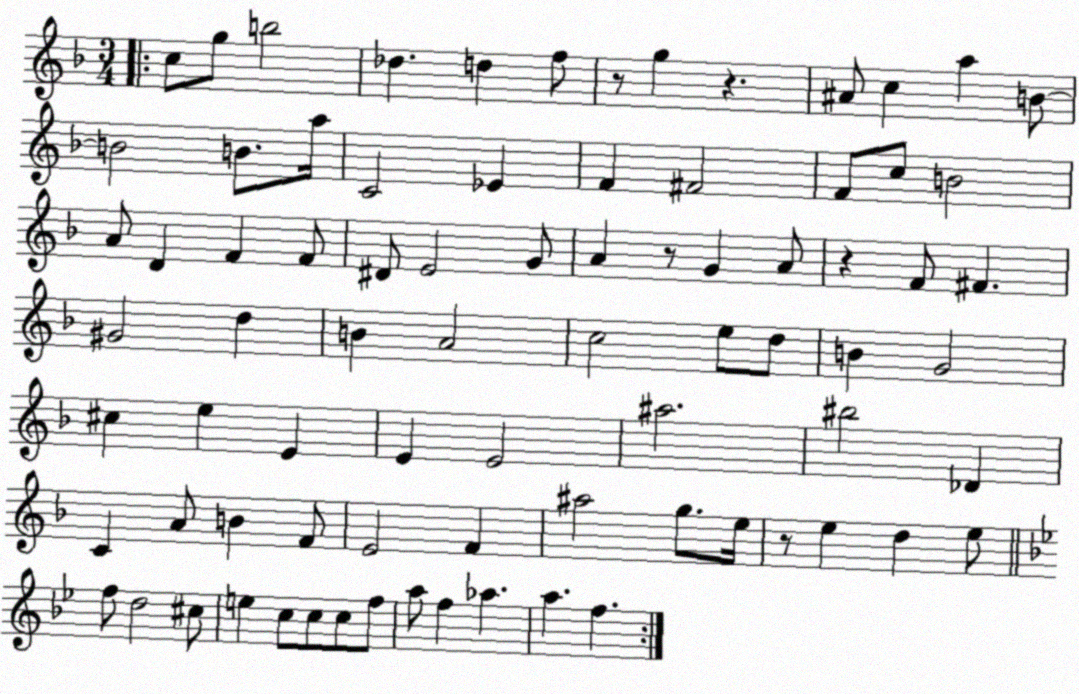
X:1
T:
M:3/4
L:1/8
K:F
|: c g =b4 | _d3 =d2 f | z g2 z3 | ^A c2 =a2 =B- |
=B4 =B3/2 a/2 | C4 _E2 | F2 ^F4 | F c =B4 |
A D2 F2 F | ^D E4 G | A2 z G2 A | z2 F ^F3 |
^G4 d2 | =B2 A4 | c4 e d | =B2 G4 |
^c2 e2 E2 | E2 E4 | ^a6 | ^b4 _D2 |
C2 A =B2 F | E4 F2 | ^a4 g3/2 e/2 | z e2 d2 e ||
K:Bb
f d4 ^c | =e2 c c c f | a f2 _a3 | a3 f3 :|